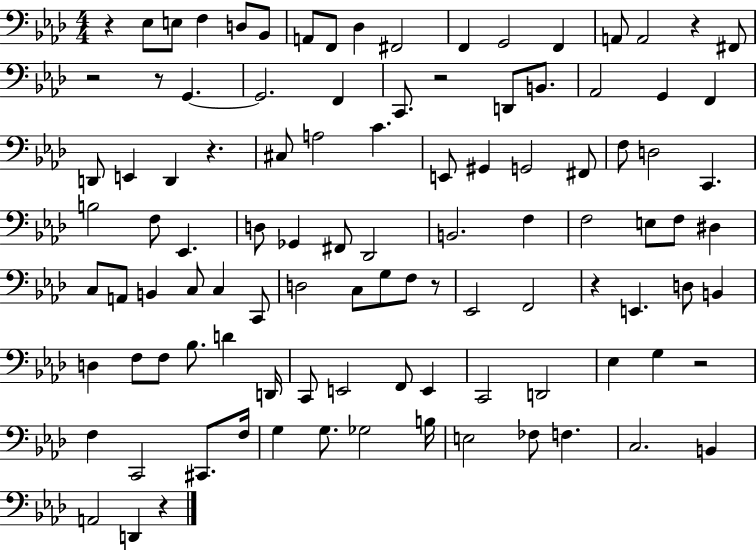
X:1
T:
M:4/4
L:1/8
K:Ab clef=bass
z2 E, =E, F,2 =D, B,, | =A,, F,, D,2 ^F,,4 | F,,2 G,,4 F,,2 | =A,, =A,,4 z2 ^F,, |
z4 z G,,3- | G,,6 F,,2 | C,,3/2 z4 =D,, =B,,3/2 | A,,4 G,,2 F,,2 |
=D,, =E,,2 =D,,2 z3 | ^C, =A,4 =C3 | =E,, ^G,,2 =G,,4 ^F,, | F, =D,4 C,,3 |
=B,4 F, E,,3 | =D, _G,,2 ^F,, _D,,4 | =B,,6 F,2 | F,4 =E, F, ^D,2 |
C, =A,, =B,,2 C, C,2 C,, | =D,4 C, G, F, z | E,,4 F,,4 | z2 =E,,3 =D, =B,,2 |
=D,2 F, F, B,3/2 =D2 =D,,/2 | C,, =E,,4 F,, =E,,2 | C,,4 =D,,4 | E,2 G,2 z4 |
F,2 C,,4 ^C,,3/2 F,/2 | G,2 G,3/2 _G,4 =B,/2 | =E,4 _F, =F,3 | C,6 =B,,2 |
=A,,4 =D,,2 z2 |]